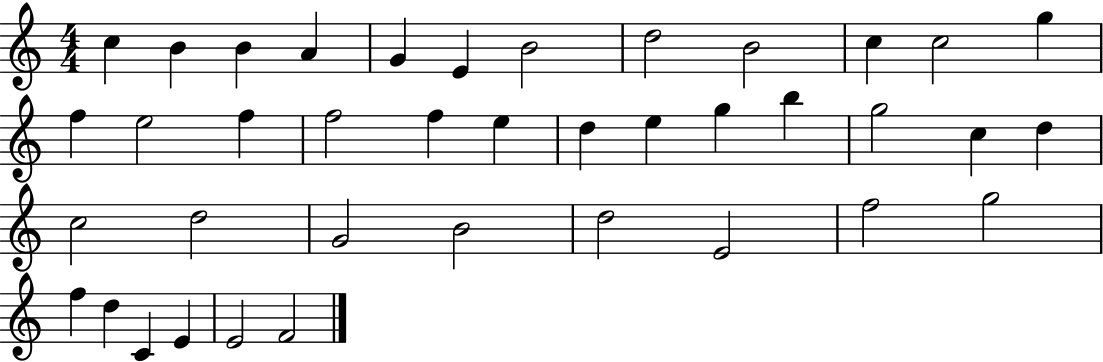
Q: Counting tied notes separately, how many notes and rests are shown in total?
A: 39